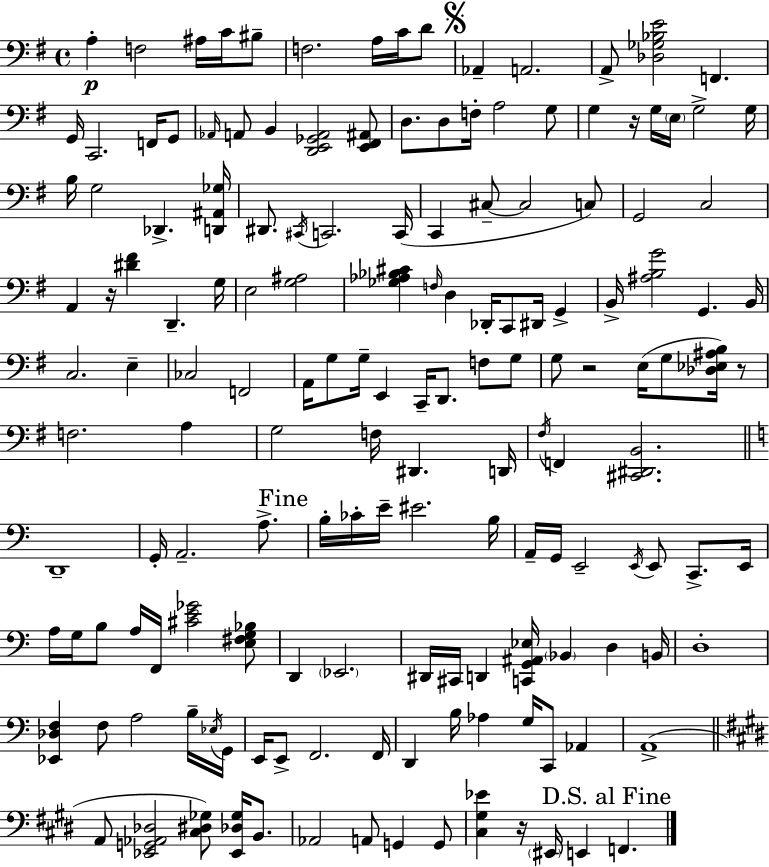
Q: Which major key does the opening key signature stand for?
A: G major